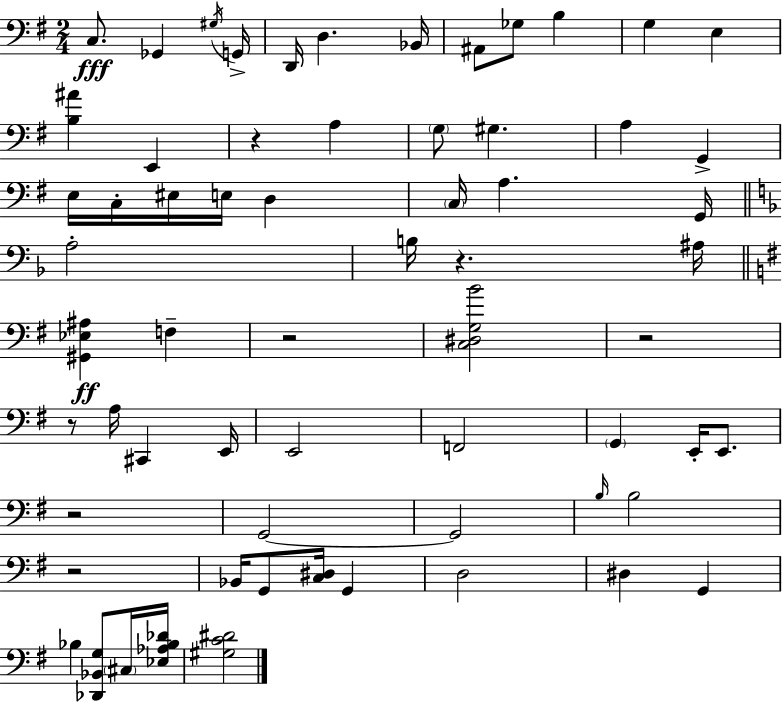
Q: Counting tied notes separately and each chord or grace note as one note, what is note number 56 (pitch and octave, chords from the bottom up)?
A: [Eb3,Ab3,Bb3,Db4]